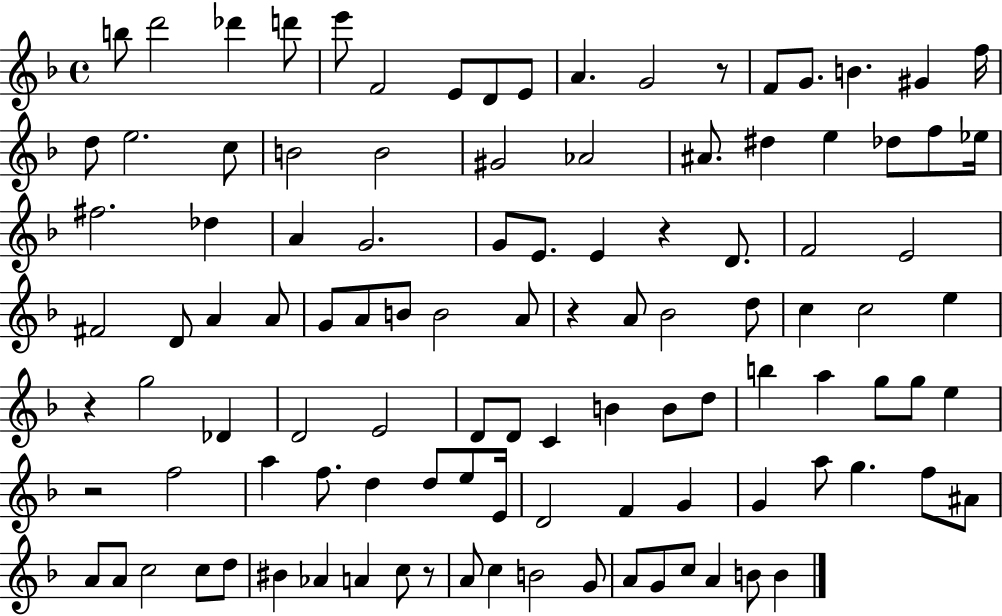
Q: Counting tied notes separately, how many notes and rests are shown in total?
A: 109